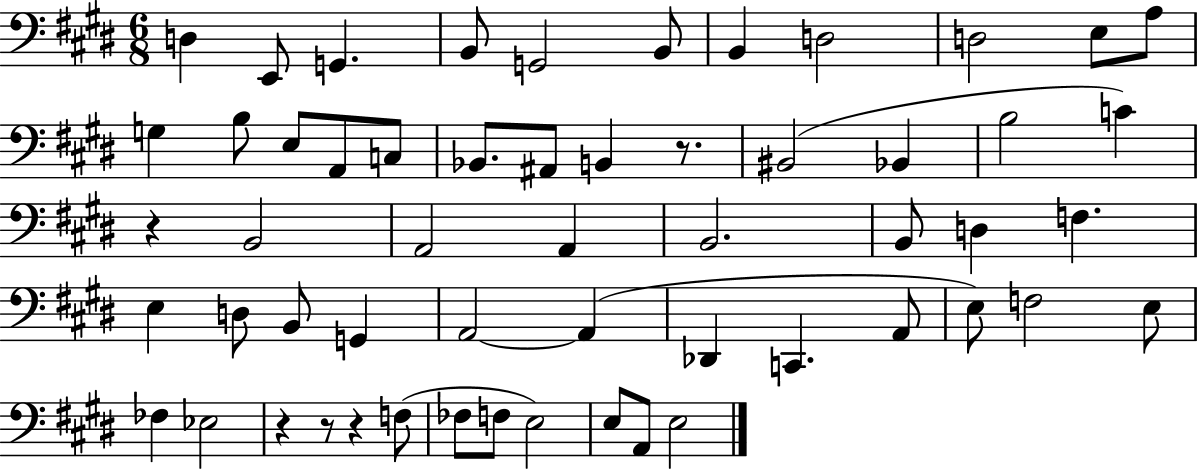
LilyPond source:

{
  \clef bass
  \numericTimeSignature
  \time 6/8
  \key e \major
  d4 e,8 g,4. | b,8 g,2 b,8 | b,4 d2 | d2 e8 a8 | \break g4 b8 e8 a,8 c8 | bes,8. ais,8 b,4 r8. | bis,2( bes,4 | b2 c'4) | \break r4 b,2 | a,2 a,4 | b,2. | b,8 d4 f4. | \break e4 d8 b,8 g,4 | a,2~ a,4( | des,4 c,4. a,8 | e8) f2 e8 | \break fes4 ees2 | r4 r8 r4 f8( | fes8 f8 e2) | e8 a,8 e2 | \break \bar "|."
}